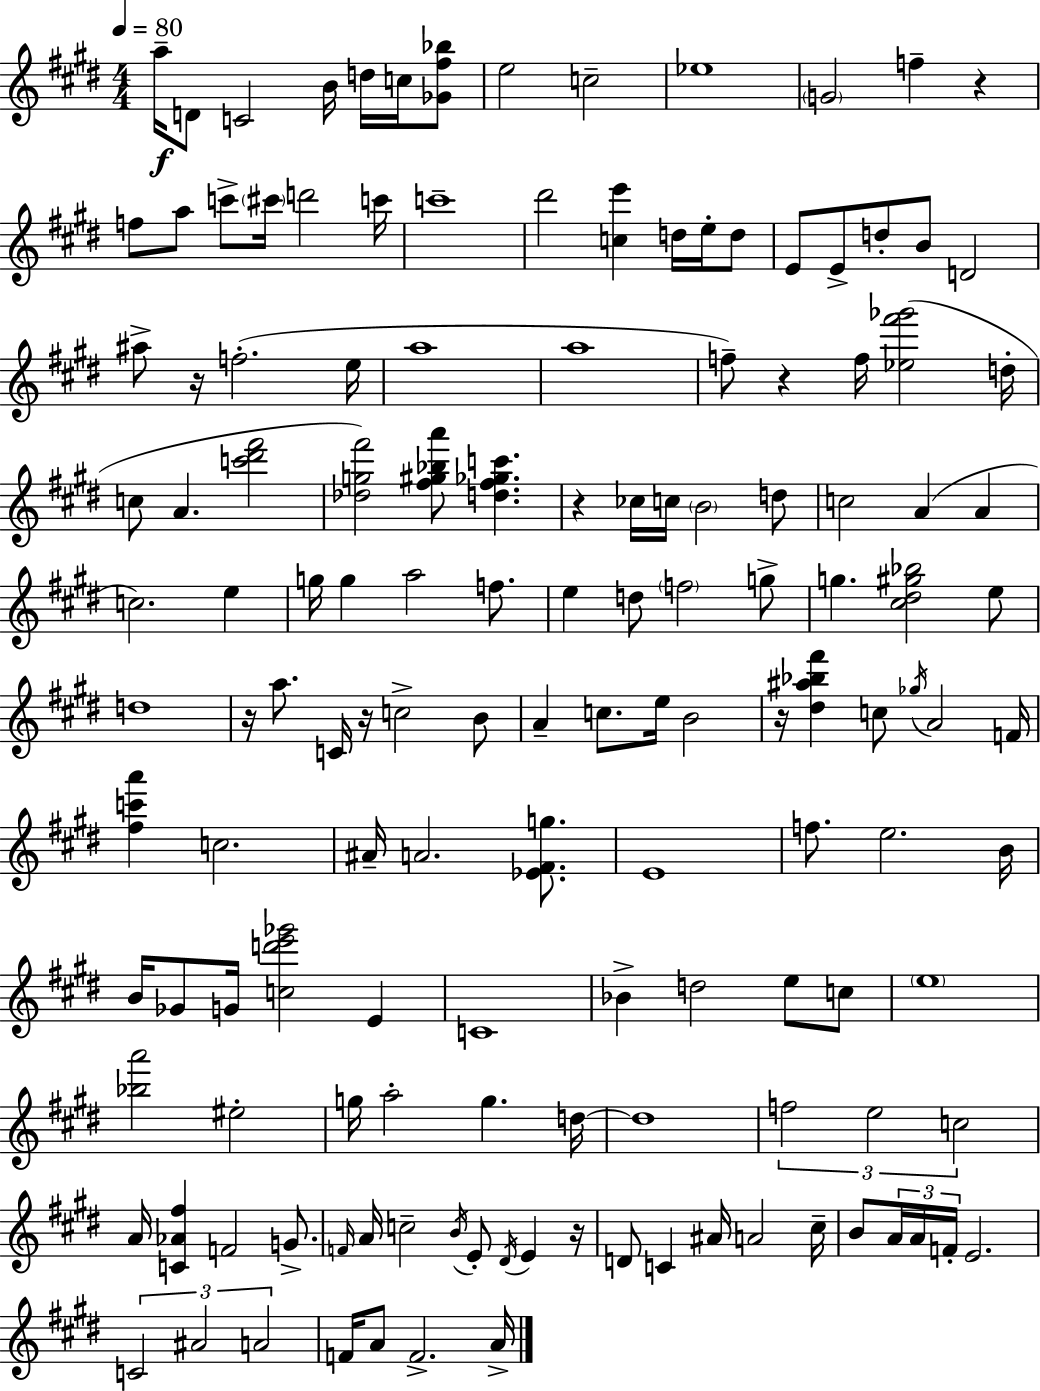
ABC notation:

X:1
T:
M:4/4
L:1/8
Q:1/4=80
K:E
!f!!tenuto!a/2 =D =C4 B/2 =d/2 =c/2 [_Gf_b] | e4 !tenuto!=c4 | _e8 | =G4 !tenuto!=f2 z2 |
=f a !accent!=c' ^c'/2 =d'4 =c'/2 | !tenuto!=c'8 | d'4 [=ce']2 =d/2 .e/2 =d | E !accent!E .=d B =D4 |
!accent!^a z/2 (.=f6 e/2 | a8 | a8 | !tenuto!=f) z2 =f/2 ([_e^f'_g']4 .=d/2 |
=c A3 [=c'd'f']4 | [_d=gf']4) [f^g_ba'] [=df_g=c']3 | z2 _c/2 =c/2 B4 =d | =c4 (A2 A2 |
=c6) e2 | =g/2 =g2 a4 =f3/2 | e2 =d =f4 !accent!=g | =g3 [cd^g_b]4 e |
=d8 | z/2 a3/2 =C/2 z/2 !accent!=c4 B | !tenuto!A2 =c3/2 e/2 B4 | z/2 [d^a_bf']2 =c {/_g/2} =A4 =F/2 |
[f=c'a']2 =c6 | !tenuto!^A/2 =A6 [_EF=g]3/2 | E8 | =f3/2 e6 B/2 |
B/2 _G =G/2 [=c=d'e'_g']4 E2 | =C8 | !accent!_B2 =d4 e =c | e8 |
[_ba']4 .^e4 | =g/2 .a4 =g3 =d/2- | =d8 | (3=f4 e4 =c4 |
A/2 [=C_Af]2 =F4 !accent!=G3/2 | {=F/2} A/2 !tenuto!=c4 {/B/2} .E {/D/2} E2 z/2 | =D =C2 ^A/2 =A4 !tenuto!^c/2 | B (3A/2 A/2 .=F/2 E6 |
(3=C4 ^A4 =A4 | =F/2 A !accent!=F6 !accent!A/2 |]